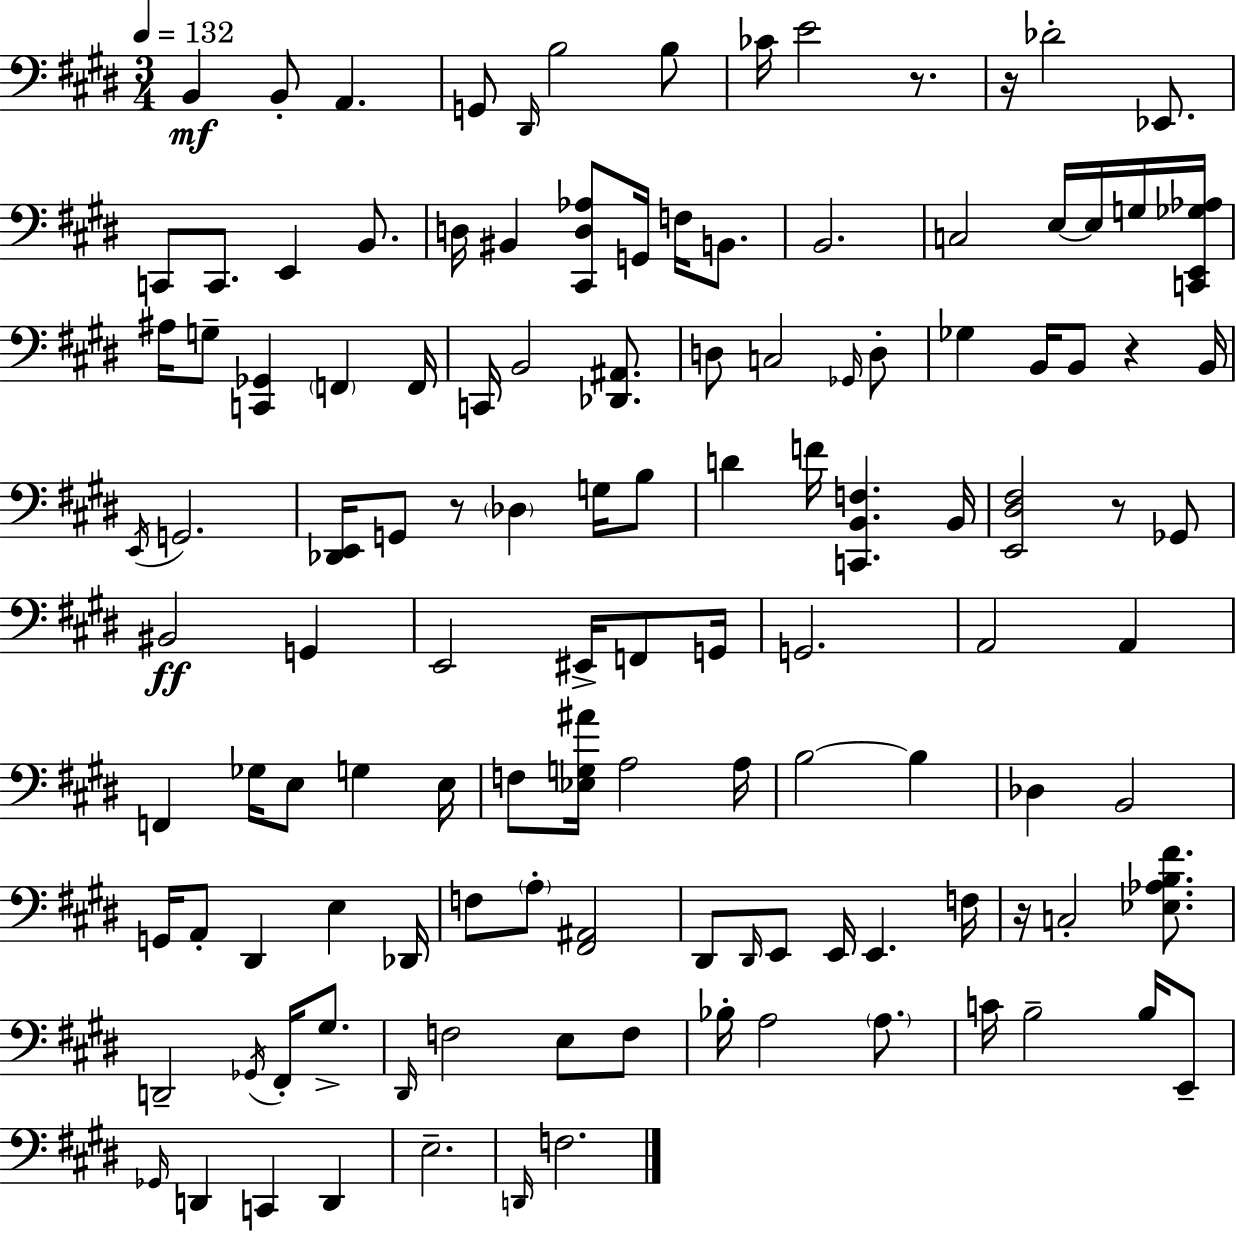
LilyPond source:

{
  \clef bass
  \numericTimeSignature
  \time 3/4
  \key e \major
  \tempo 4 = 132
  b,4\mf b,8-. a,4. | g,8 \grace { dis,16 } b2 b8 | ces'16 e'2 r8. | r16 des'2-. ees,8. | \break c,8 c,8. e,4 b,8. | d16 bis,4 <cis, d aes>8 g,16 f16 b,8. | b,2. | c2 e16~ e16 g16 <c, e, ges aes>16 | \break ais16 g8-- <c, ges,>4 \parenthesize f,4 f,16 | c,16 b,2 <des, ais,>8. | d8 c2 \grace { ges,16 } d8-. | ges4 b,16 b,8 r4 b,16 | \break \acciaccatura { e,16 } g,2. | <des, e,>16 g,8 r8 \parenthesize des4 g16 b8 | d'4 f'16 <c, b, f>4. b,16 | <e, dis fis>2 r8 ges,8 | \break bis,2\ff g,4 | e,2 eis,16-> f,8 g,16 | g,2. | a,2 a,4 | \break f,4 ges16 e8 g4 e16 | f8 <ees g ais'>16 a2 a16 | b2~ b4 | des4 b,2 | \break g,16 a,8-. dis,4 e4 des,16 | f8 \parenthesize a8-. <fis, ais,>2 | dis,8 \grace { dis,16 } e,8 e,16 e,4. f16 | r16 c2-. <ees aes b fis'>8. | \break d,2-- \acciaccatura { ges,16 } fis,16-. gis8.-> | \grace { dis,16 } f2 e8 f8 | bes16-. a2 \parenthesize a8. | c'16 b2-- b16 e,8-- | \break \grace { ges,16 } d,4 c,4 d,4 | e2.-- | \grace { d,16 } f2. | \bar "|."
}